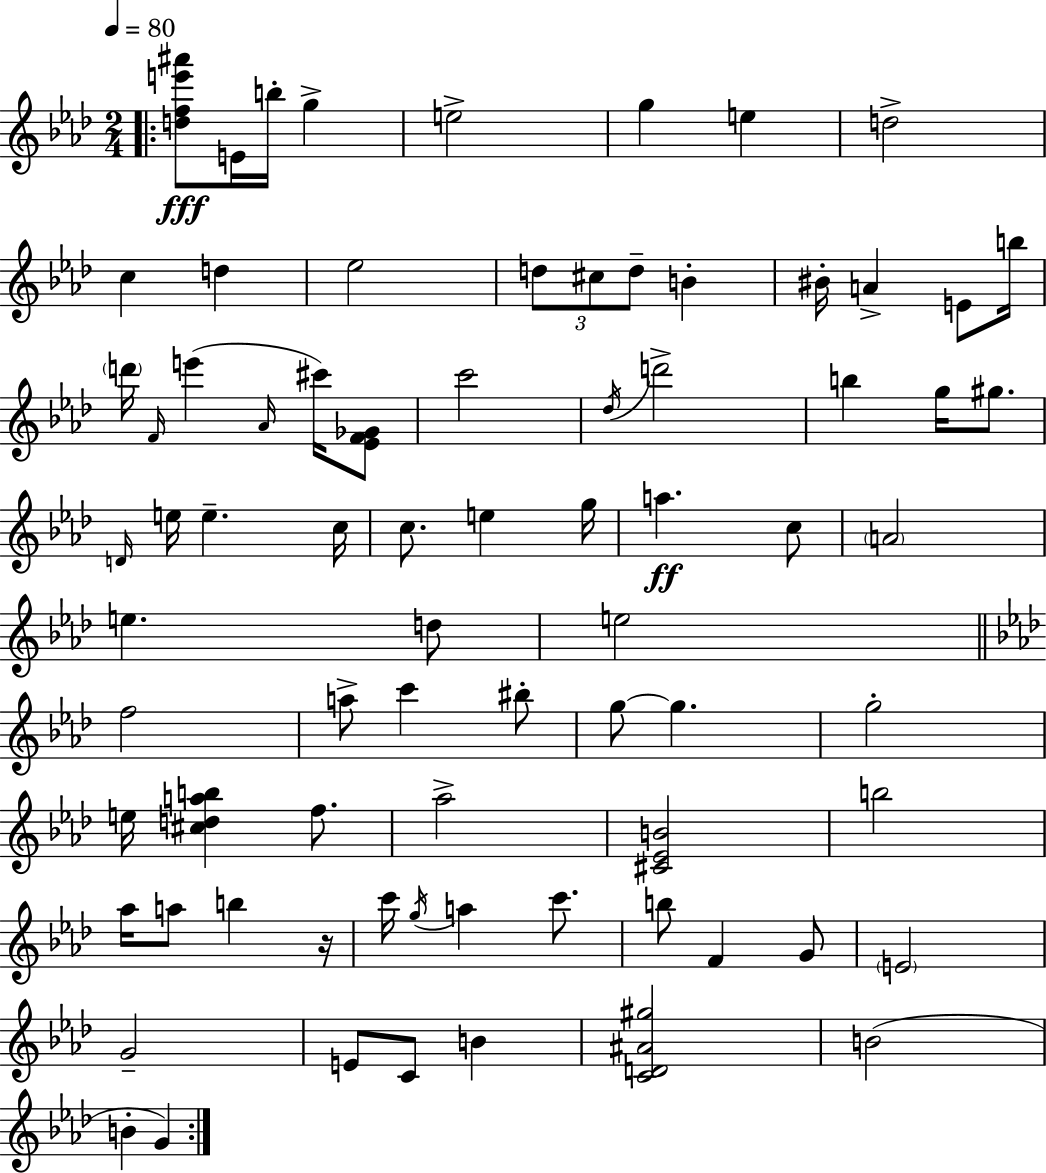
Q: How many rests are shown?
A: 1